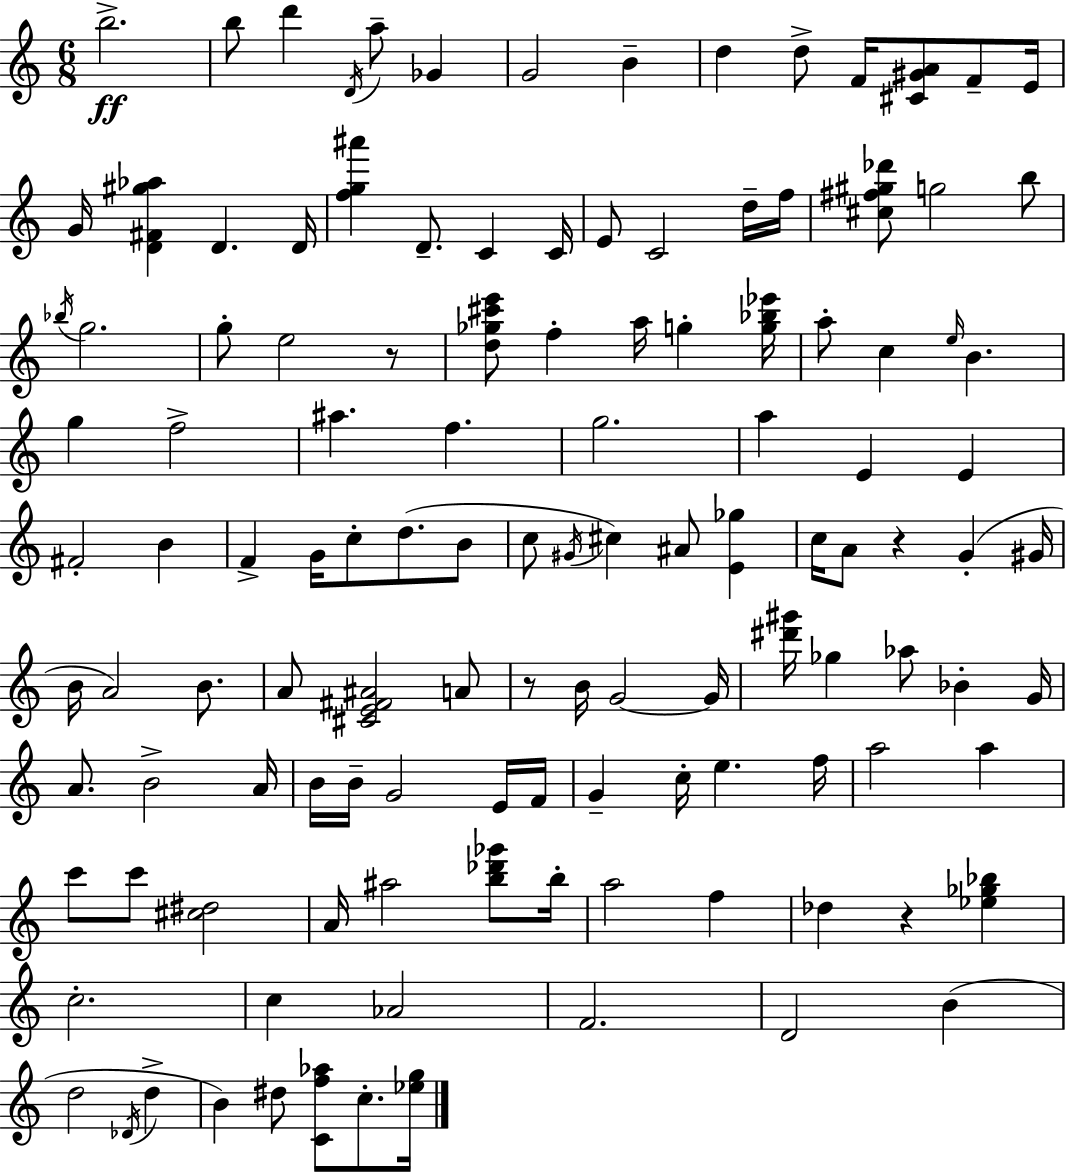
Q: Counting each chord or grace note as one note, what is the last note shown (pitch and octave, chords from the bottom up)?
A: [Eb5,G5]